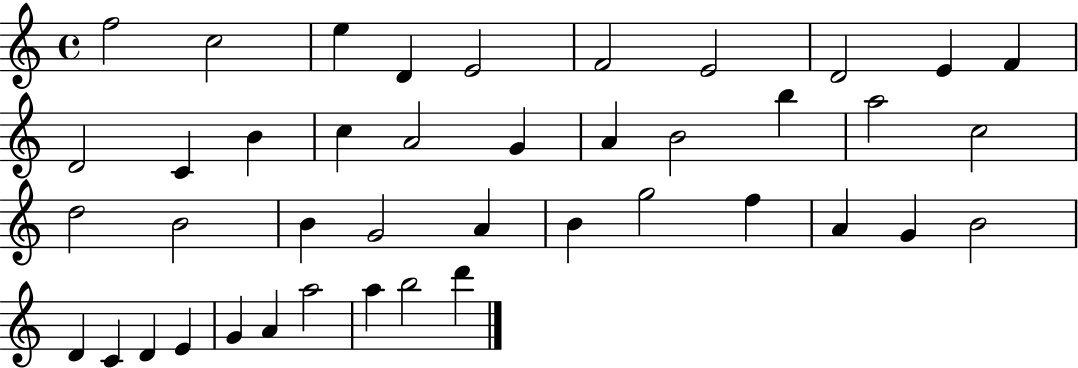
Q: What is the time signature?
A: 4/4